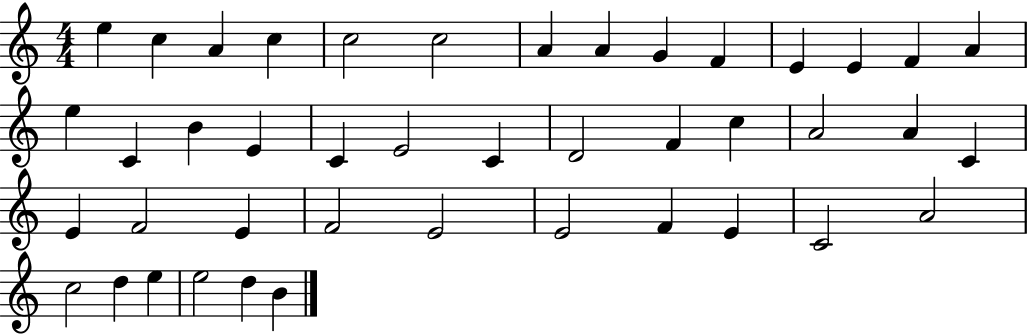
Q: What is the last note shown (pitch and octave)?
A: B4